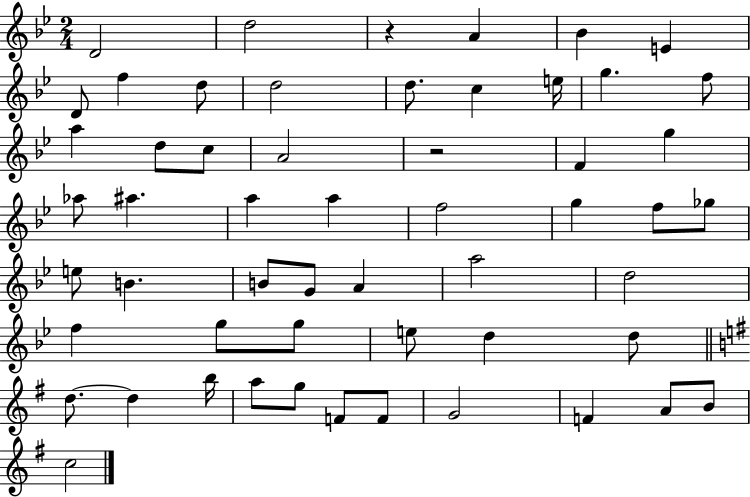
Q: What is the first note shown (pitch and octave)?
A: D4